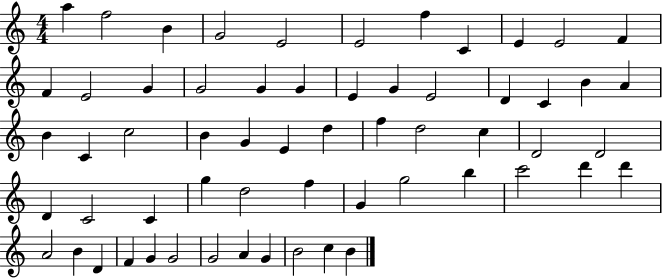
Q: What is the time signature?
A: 4/4